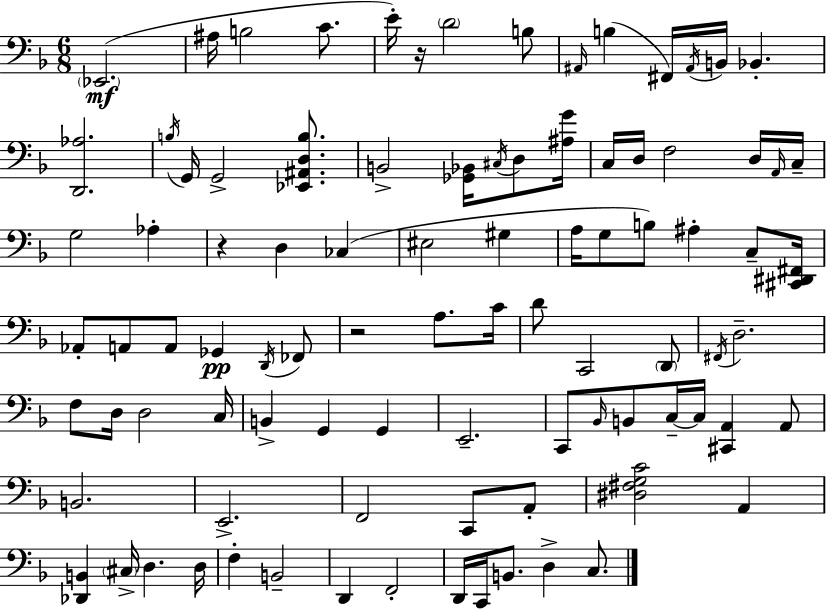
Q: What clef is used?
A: bass